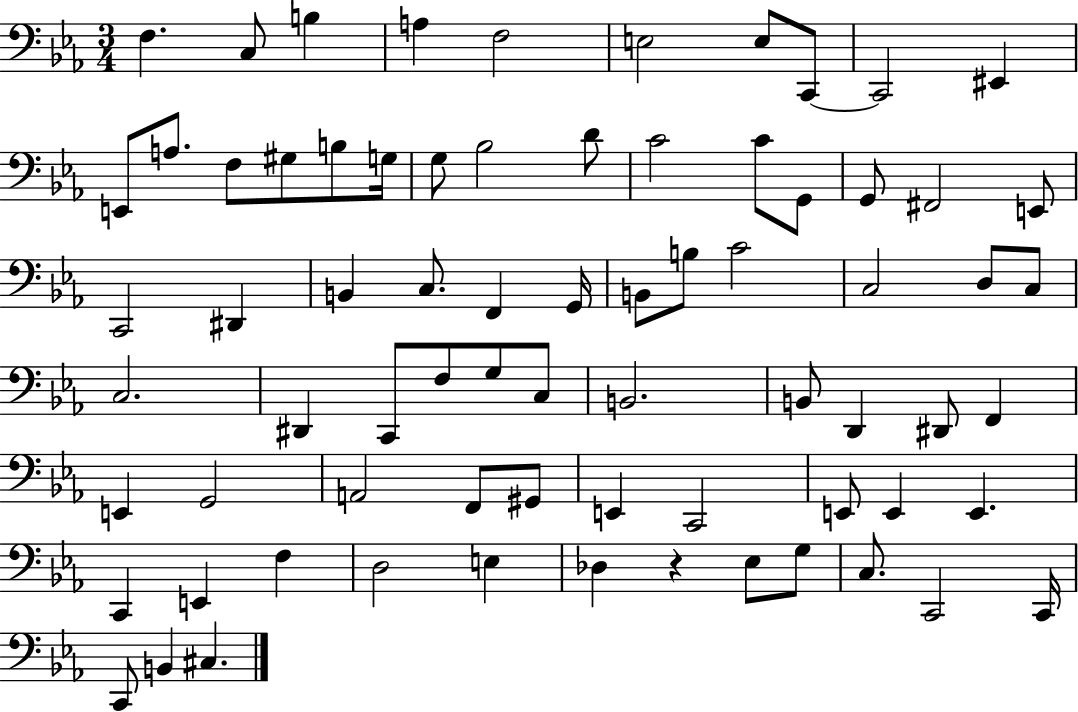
F3/q. C3/e B3/q A3/q F3/h E3/h E3/e C2/e C2/h E#2/q E2/e A3/e. F3/e G#3/e B3/e G3/s G3/e Bb3/h D4/e C4/h C4/e G2/e G2/e F#2/h E2/e C2/h D#2/q B2/q C3/e. F2/q G2/s B2/e B3/e C4/h C3/h D3/e C3/e C3/h. D#2/q C2/e F3/e G3/e C3/e B2/h. B2/e D2/q D#2/e F2/q E2/q G2/h A2/h F2/e G#2/e E2/q C2/h E2/e E2/q E2/q. C2/q E2/q F3/q D3/h E3/q Db3/q R/q Eb3/e G3/e C3/e. C2/h C2/s C2/e B2/q C#3/q.